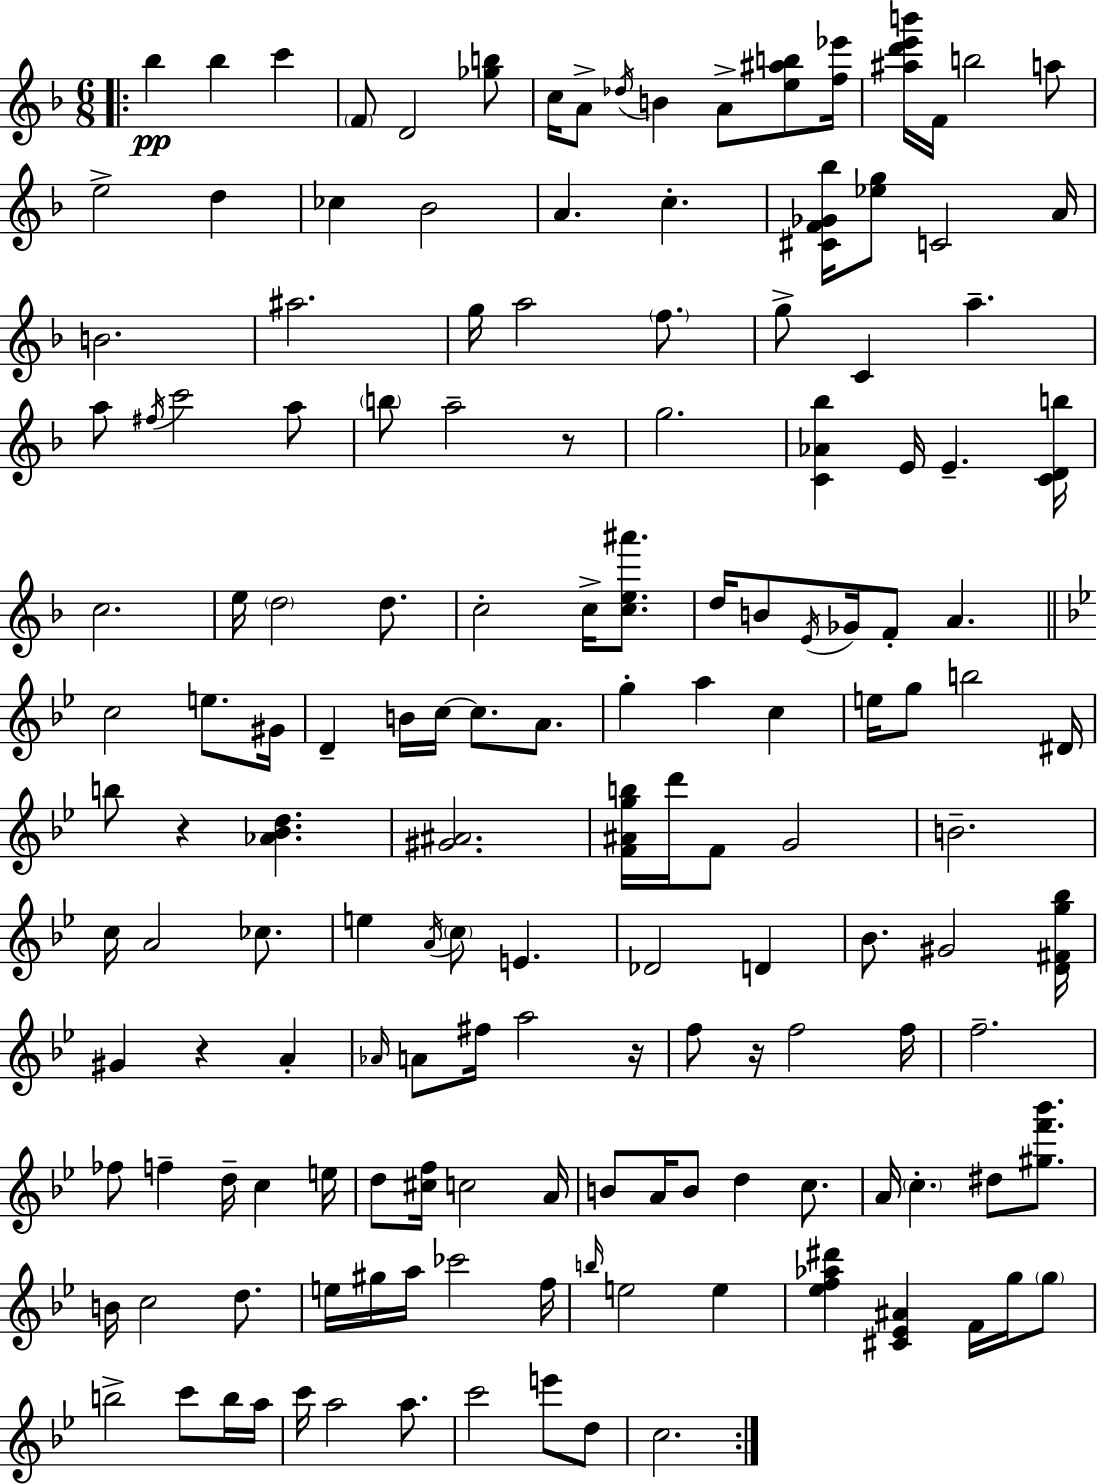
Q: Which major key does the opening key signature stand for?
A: F major